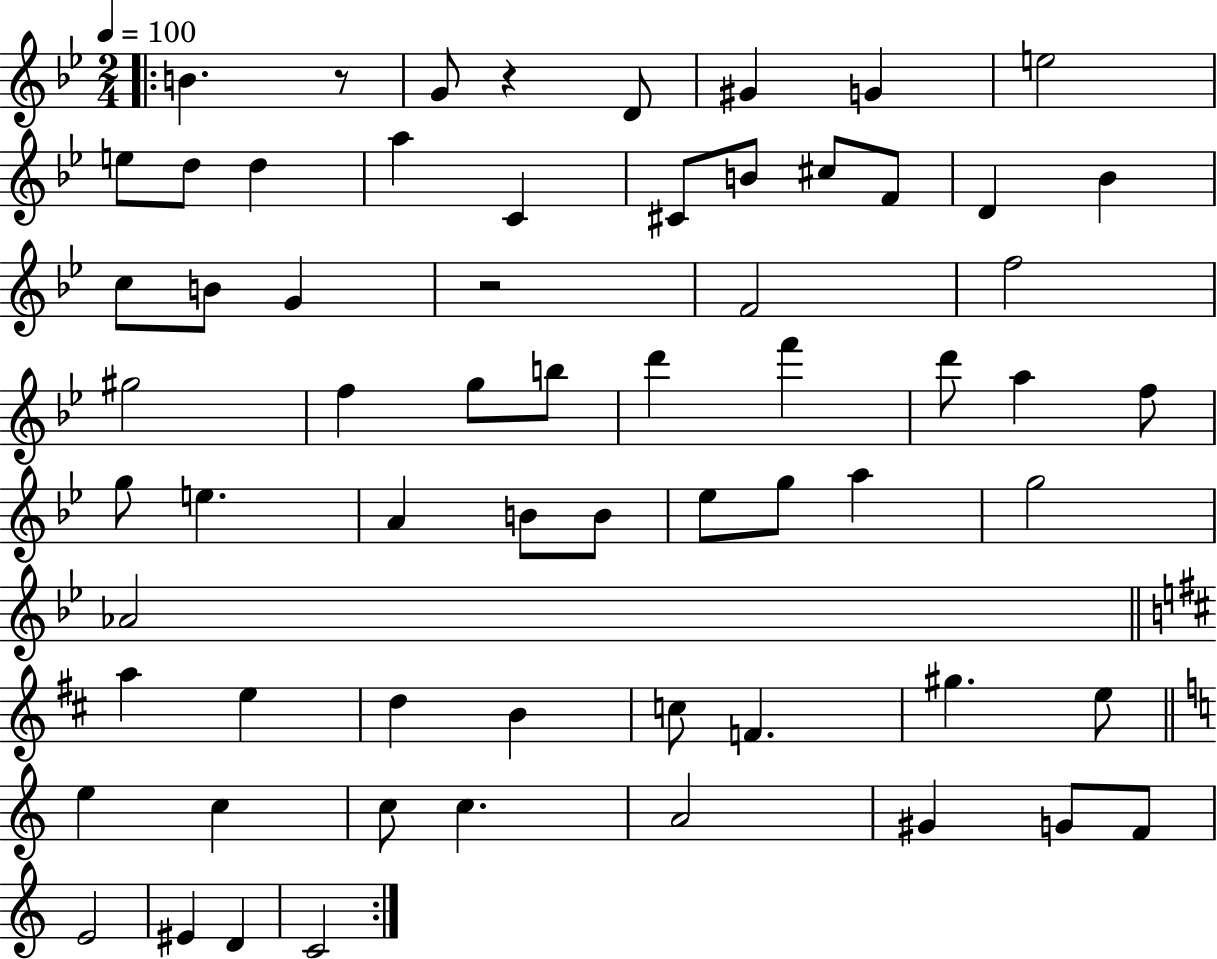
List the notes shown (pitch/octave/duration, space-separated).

B4/q. R/e G4/e R/q D4/e G#4/q G4/q E5/h E5/e D5/e D5/q A5/q C4/q C#4/e B4/e C#5/e F4/e D4/q Bb4/q C5/e B4/e G4/q R/h F4/h F5/h G#5/h F5/q G5/e B5/e D6/q F6/q D6/e A5/q F5/e G5/e E5/q. A4/q B4/e B4/e Eb5/e G5/e A5/q G5/h Ab4/h A5/q E5/q D5/q B4/q C5/e F4/q. G#5/q. E5/e E5/q C5/q C5/e C5/q. A4/h G#4/q G4/e F4/e E4/h E#4/q D4/q C4/h